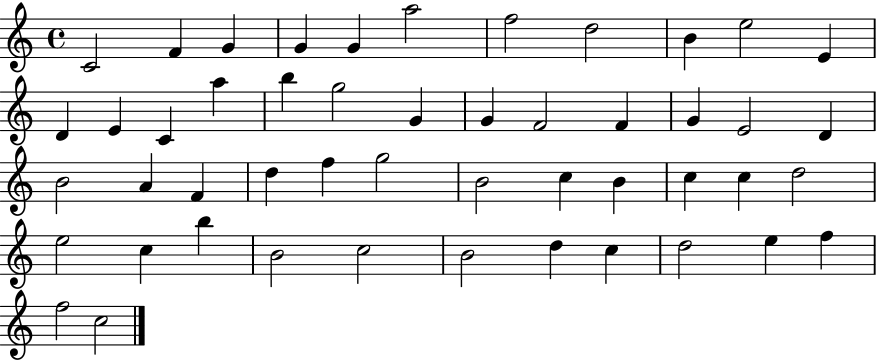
{
  \clef treble
  \time 4/4
  \defaultTimeSignature
  \key c \major
  c'2 f'4 g'4 | g'4 g'4 a''2 | f''2 d''2 | b'4 e''2 e'4 | \break d'4 e'4 c'4 a''4 | b''4 g''2 g'4 | g'4 f'2 f'4 | g'4 e'2 d'4 | \break b'2 a'4 f'4 | d''4 f''4 g''2 | b'2 c''4 b'4 | c''4 c''4 d''2 | \break e''2 c''4 b''4 | b'2 c''2 | b'2 d''4 c''4 | d''2 e''4 f''4 | \break f''2 c''2 | \bar "|."
}